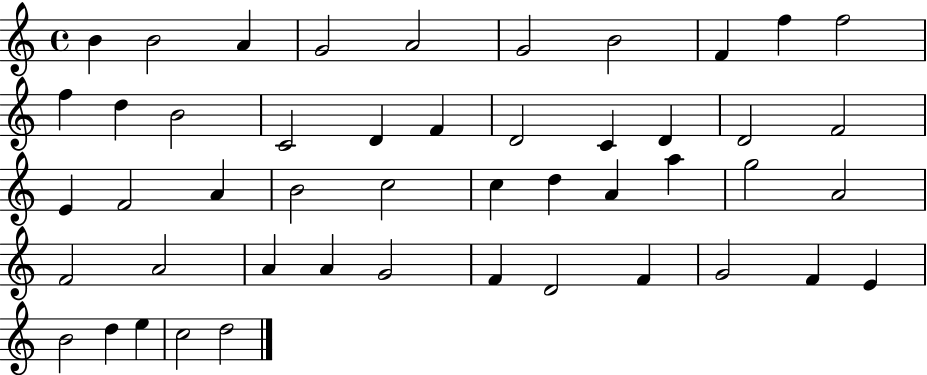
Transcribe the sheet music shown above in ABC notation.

X:1
T:
M:C
L:1/8
K:C
B2 B4 A2 | G4 A4 | G4 B4 | F2 f2 f4 |
f2 d2 B4 | C4 D2 F2 | D4 C2 D2 | D4 F4 |
E2 F4 A2 | B4 c4 | c2 d2 A2 a2 | g4 A4 |
F4 A4 | A2 A2 G4 | F2 D4 F2 | G4 F2 E2 |
B4 d2 e2 | c4 d4 |]